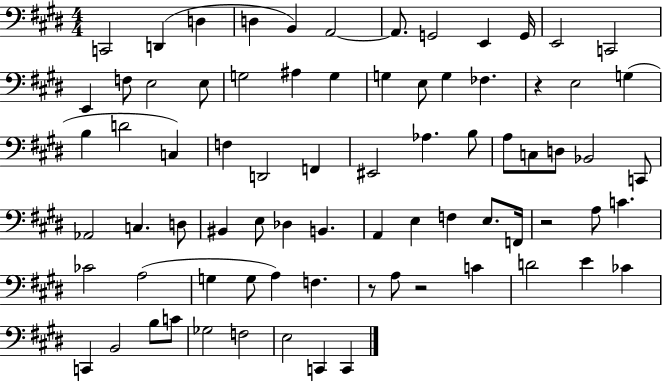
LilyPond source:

{
  \clef bass
  \numericTimeSignature
  \time 4/4
  \key e \major
  c,2 d,4( d4 | d4 b,4) a,2~ | a,8. g,2 e,4 g,16 | e,2 c,2 | \break e,4 f8 e2 e8 | g2 ais4 g4 | g4 e8 g4 fes4. | r4 e2 g4( | \break b4 d'2 c4) | f4 d,2 f,4 | eis,2 aes4. b8 | a8 c8 d8 bes,2 c,8 | \break aes,2 c4. d8 | bis,4 e8 des4 b,4. | a,4 e4 f4 e8. f,16 | r2 a8 c'4. | \break ces'2 a2( | g4 g8 a4) f4. | r8 a8 r2 c'4 | d'2 e'4 ces'4 | \break c,4 b,2 b8 c'8 | ges2 f2 | e2 c,4 c,4 | \bar "|."
}